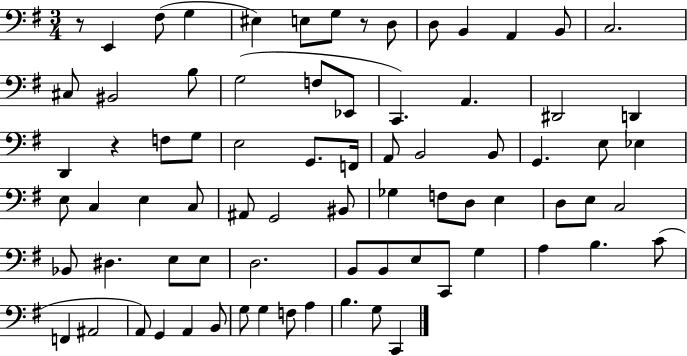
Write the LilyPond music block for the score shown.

{
  \clef bass
  \numericTimeSignature
  \time 3/4
  \key g \major
  r8 e,4 fis8( g4 | eis4) e8 g8 r8 d8 | d8 b,4 a,4 b,8 | c2. | \break cis8 bis,2 b8 | g2( f8 ees,8 | c,4.) a,4. | dis,2 d,4 | \break d,4 r4 f8 g8 | e2 g,8. f,16 | a,8 b,2 b,8 | g,4. e8 ees4 | \break e8 c4 e4 c8 | ais,8 g,2 bis,8 | ges4 f8 d8 e4 | d8 e8 c2 | \break bes,8 dis4. e8 e8 | d2. | b,8 b,8 e8 c,8 g4 | a4 b4. c'8( | \break f,4 ais,2 | a,8) g,4 a,4 b,8 | g8 g4 f8 a4 | b4. g8 c,4 | \break \bar "|."
}